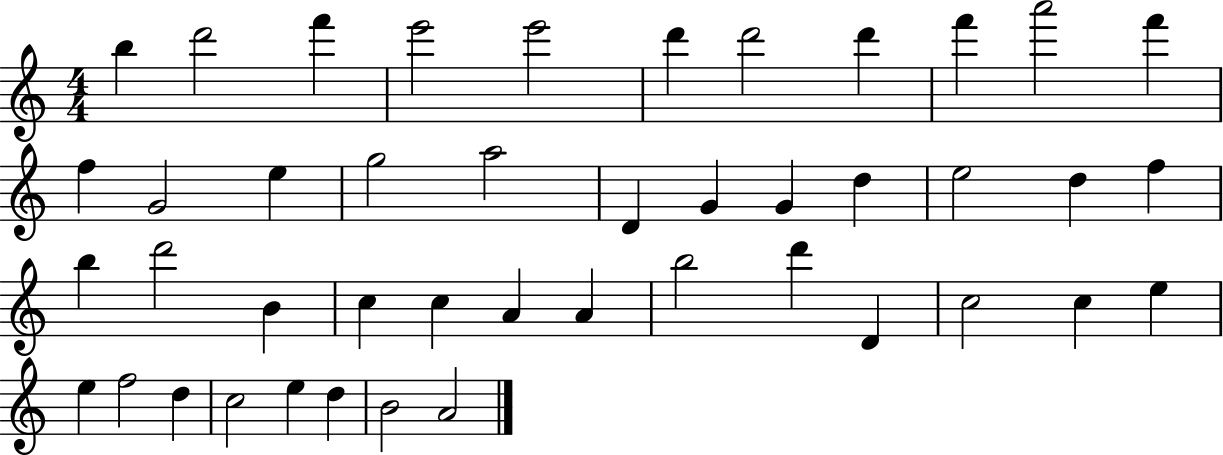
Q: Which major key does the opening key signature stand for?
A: C major